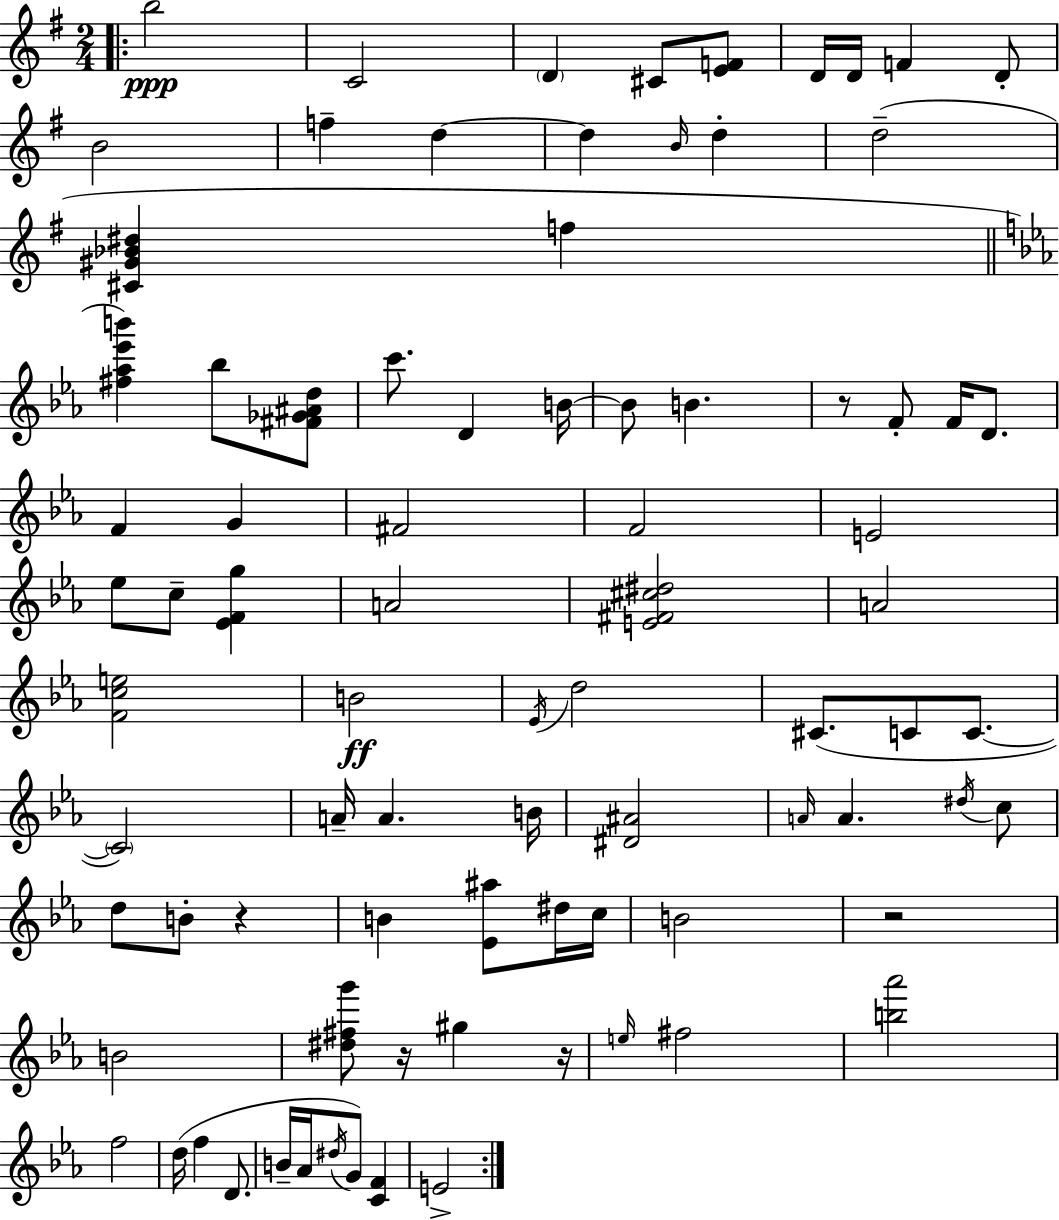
{
  \clef treble
  \numericTimeSignature
  \time 2/4
  \key e \minor
  \repeat volta 2 { \bar ".|:" b''2\ppp | c'2 | \parenthesize d'4 cis'8 <e' f'>8 | d'16 d'16 f'4 d'8-. | \break b'2 | f''4-- d''4~ | d''4 \grace { b'16 } d''4-. | d''2--( | \break <cis' gis' bes' dis''>4 f''4 | \bar "||" \break \key c \minor <fis'' aes'' ees''' b'''>4) bes''8 <fis' ges' ais' d''>8 | c'''8. d'4 b'16~ | b'8 b'4. | r8 f'8-. f'16 d'8. | \break f'4 g'4 | fis'2 | f'2 | e'2 | \break ees''8 c''8-- <ees' f' g''>4 | a'2 | <e' fis' cis'' dis''>2 | a'2 | \break <f' c'' e''>2 | b'2\ff | \acciaccatura { ees'16 } d''2 | cis'8.( c'8 c'8.~ | \break \parenthesize c'2) | a'16-- a'4. b'16 | <dis' ais'>2 | \grace { a'16 } a'4. \acciaccatura { dis''16 } c''8 | \break d''8 b'8-. r4 | b'4 <ees' ais''>8 dis''16 c''16 | b'2 | r2 | \break b'2 | <dis'' fis'' g'''>8 r16 gis''4 r16 | \grace { e''16 } fis''2 | <b'' aes'''>2 | \break f''2 | d''16( f''4 d'8. | b'16-- aes'16 \acciaccatura { dis''16 }) g'8 <c' f'>4 | e'2-> | \break }
}